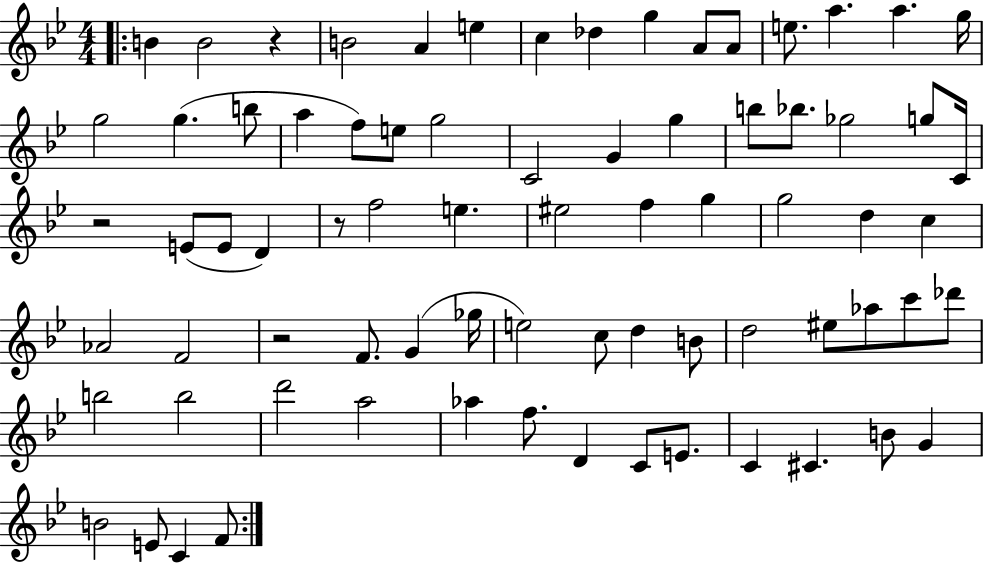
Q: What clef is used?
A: treble